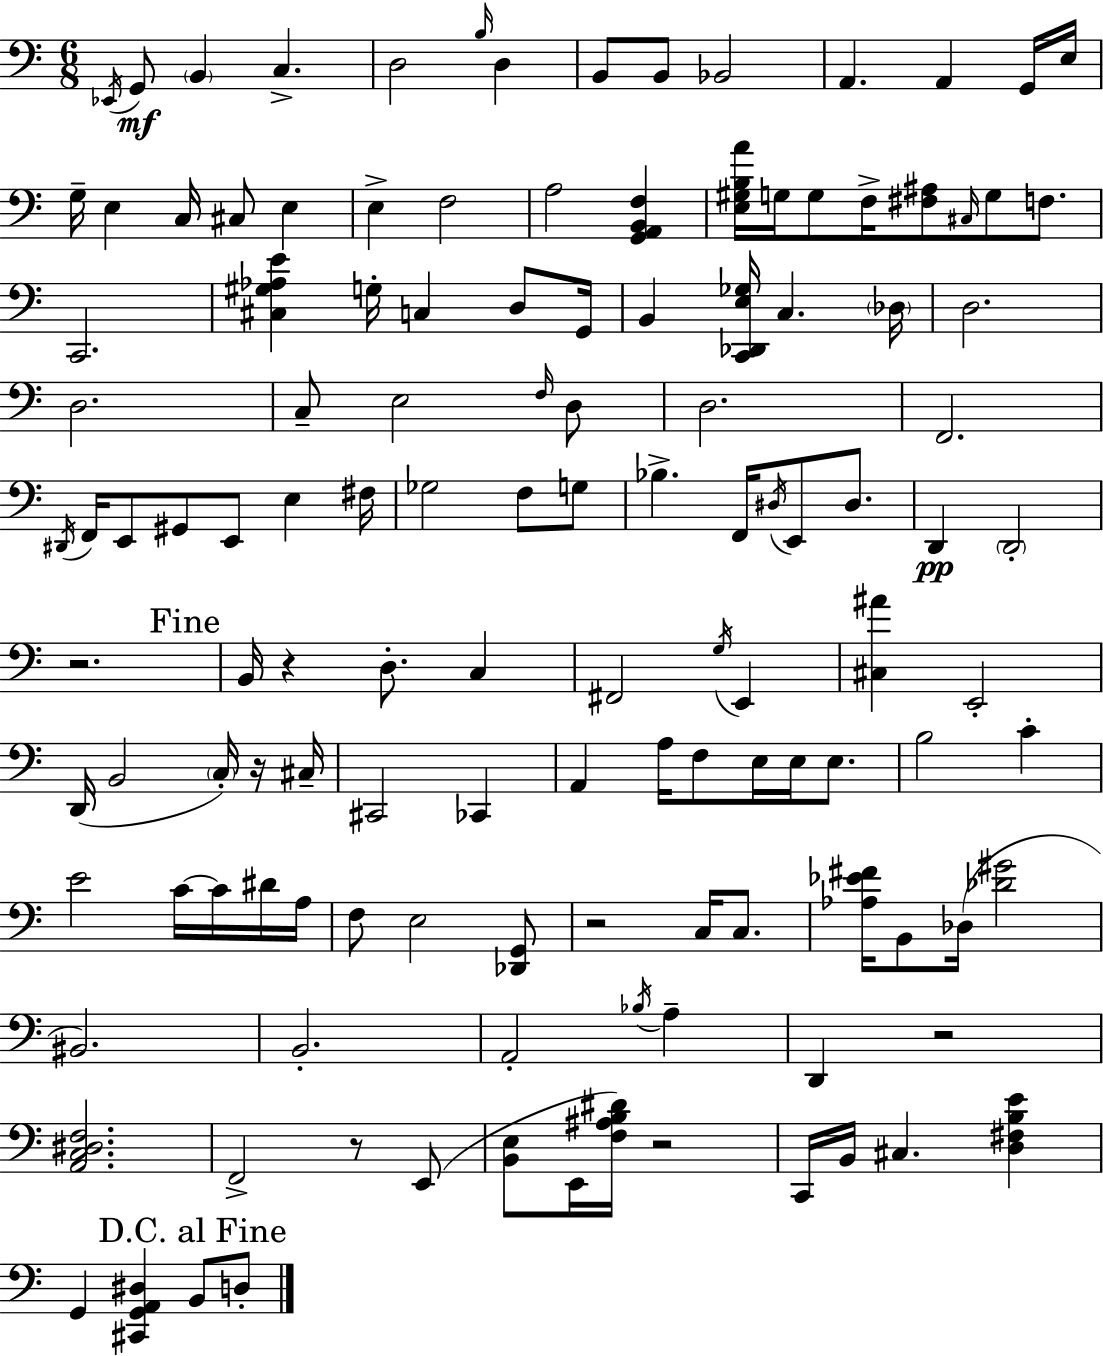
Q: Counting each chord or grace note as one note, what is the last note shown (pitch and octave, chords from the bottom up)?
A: D3